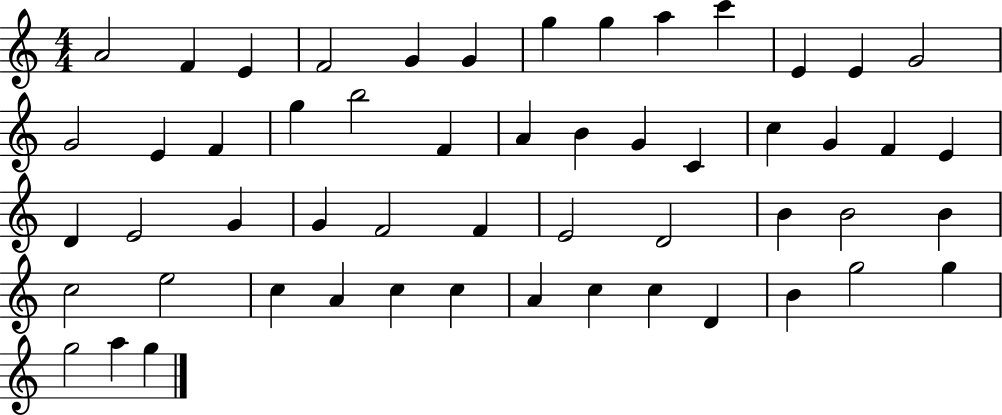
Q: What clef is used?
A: treble